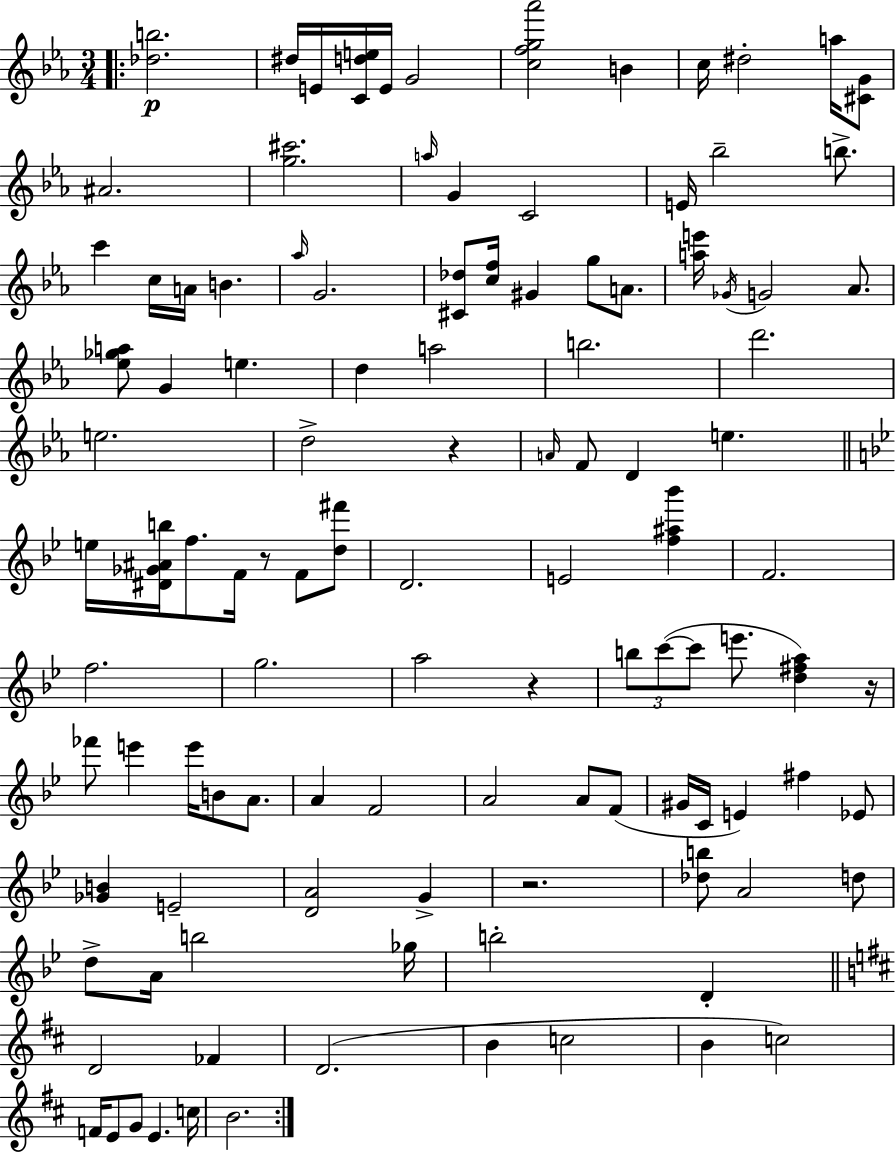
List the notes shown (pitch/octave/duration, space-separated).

[Db5,B5]/h. D#5/s E4/s [C4,D5,E5]/s E4/s G4/h [C5,F5,G5,Ab6]/h B4/q C5/s D#5/h A5/s [C#4,G4]/e A#4/h. [G5,C#6]/h. {A5/s} G4/q C4/h E4/s Bb5/h B5/e. C6/q C5/s A4/s B4/q. {Ab5/s} G4/h. [C#4,Db5]/e [C5,F5]/s G#4/q G5/e A4/e. [A5,E6]/s {Gb4/s} G4/h Ab4/e. [Eb5,Gb5,A5]/e G4/q E5/q. D5/q A5/h B5/h. D6/h. E5/h. D5/h R/q {A4/s} F4/e D4/q E5/q. E5/s [D#4,Gb4,A#4,B5]/s F5/e. F4/s R/e F4/e [D5,F#6]/e D4/h. E4/h [F5,A#5,Bb6]/q F4/h. F5/h. G5/h. A5/h R/q 3(B5/e C6/e C6/e) E6/e. [D5,F#5,A5]/q R/s Fb6/e E6/q E6/s B4/e A4/e. A4/q F4/h A4/h A4/e F4/e G#4/s C4/s E4/q F#5/q Eb4/e [Gb4,B4]/q E4/h [D4,A4]/h G4/q R/h. [Db5,B5]/e A4/h D5/e D5/e A4/s B5/h Gb5/s B5/h D4/q D4/h Fb4/q D4/h. B4/q C5/h B4/q C5/h F4/s E4/e G4/e E4/q. C5/s B4/h.